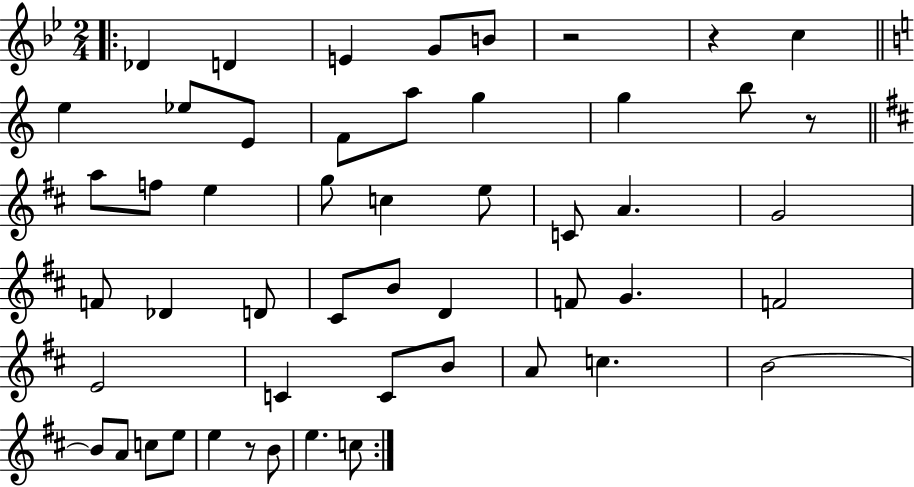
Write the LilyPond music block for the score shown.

{
  \clef treble
  \numericTimeSignature
  \time 2/4
  \key bes \major
  \repeat volta 2 { \bar ".|:" des'4 d'4 | e'4 g'8 b'8 | r2 | r4 c''4 | \break \bar "||" \break \key c \major e''4 ees''8 e'8 | f'8 a''8 g''4 | g''4 b''8 r8 | \bar "||" \break \key b \minor a''8 f''8 e''4 | g''8 c''4 e''8 | c'8 a'4. | g'2 | \break f'8 des'4 d'8 | cis'8 b'8 d'4 | f'8 g'4. | f'2 | \break e'2 | c'4 c'8 b'8 | a'8 c''4. | b'2~ | \break b'8 a'8 c''8 e''8 | e''4 r8 b'8 | e''4. c''8 | }
}